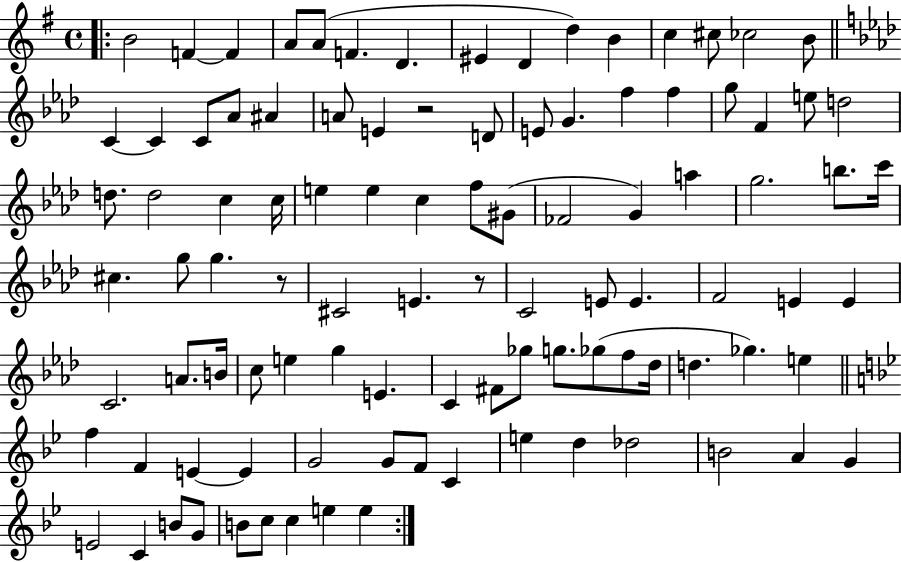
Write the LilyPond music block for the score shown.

{
  \clef treble
  \time 4/4
  \defaultTimeSignature
  \key g \major
  \repeat volta 2 { \bar ".|:" b'2 f'4~ f'4 | a'8 a'8( f'4. d'4. | eis'4 d'4 d''4) b'4 | c''4 cis''8 ces''2 b'8 | \break \bar "||" \break \key f \minor c'4~ c'4 c'8 aes'8 ais'4 | a'8 e'4 r2 d'8 | e'8 g'4. f''4 f''4 | g''8 f'4 e''8 d''2 | \break d''8. d''2 c''4 c''16 | e''4 e''4 c''4 f''8 gis'8( | fes'2 g'4) a''4 | g''2. b''8. c'''16 | \break cis''4. g''8 g''4. r8 | cis'2 e'4. r8 | c'2 e'8 e'4. | f'2 e'4 e'4 | \break c'2. a'8. b'16 | c''8 e''4 g''4 e'4. | c'4 fis'8 ges''8 g''8. ges''8( f''8 des''16 | d''4. ges''4.) e''4 | \break \bar "||" \break \key g \minor f''4 f'4 e'4~ e'4 | g'2 g'8 f'8 c'4 | e''4 d''4 des''2 | b'2 a'4 g'4 | \break e'2 c'4 b'8 g'8 | b'8 c''8 c''4 e''4 e''4 | }
}